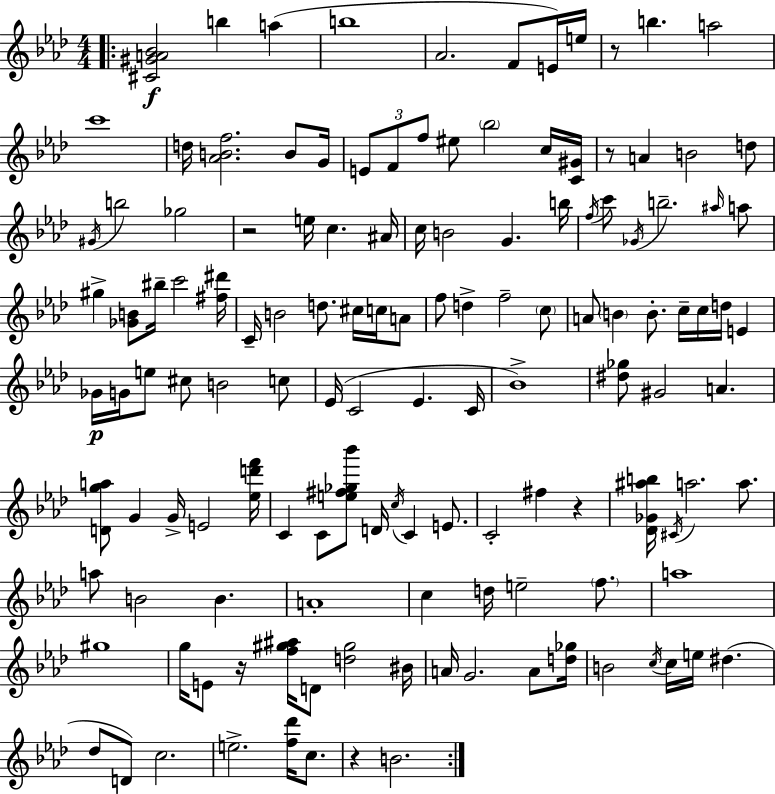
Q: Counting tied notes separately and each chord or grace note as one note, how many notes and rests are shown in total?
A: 133